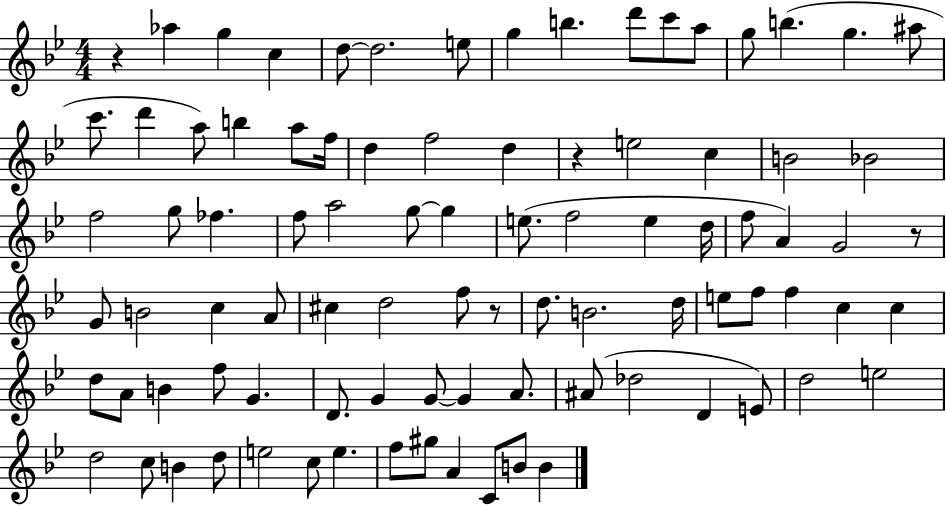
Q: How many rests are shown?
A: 4